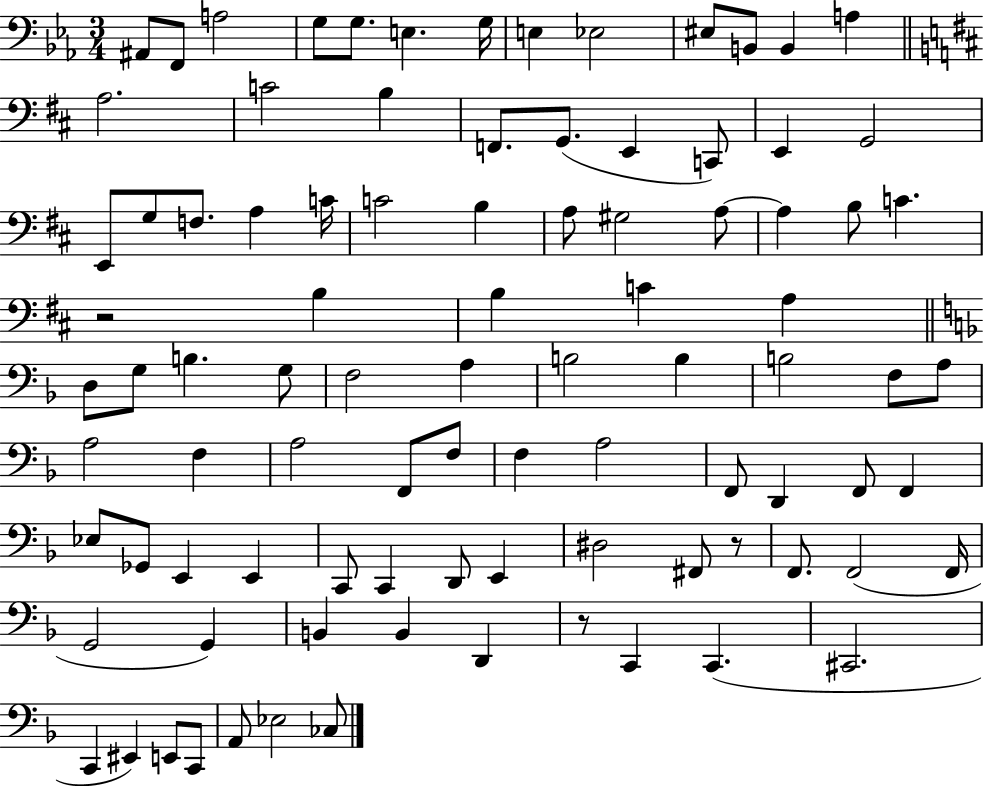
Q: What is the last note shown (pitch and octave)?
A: Cb3